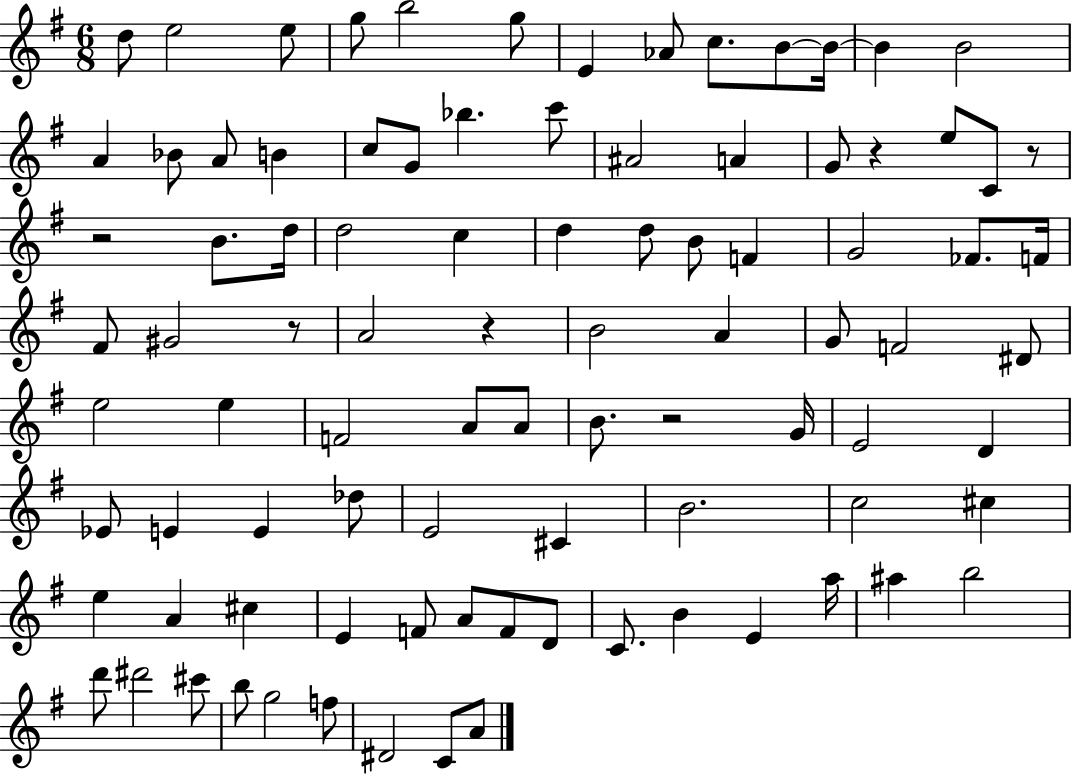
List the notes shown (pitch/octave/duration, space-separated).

D5/e E5/h E5/e G5/e B5/h G5/e E4/q Ab4/e C5/e. B4/e B4/s B4/q B4/h A4/q Bb4/e A4/e B4/q C5/e G4/e Bb5/q. C6/e A#4/h A4/q G4/e R/q E5/e C4/e R/e R/h B4/e. D5/s D5/h C5/q D5/q D5/e B4/e F4/q G4/h Fb4/e. F4/s F#4/e G#4/h R/e A4/h R/q B4/h A4/q G4/e F4/h D#4/e E5/h E5/q F4/h A4/e A4/e B4/e. R/h G4/s E4/h D4/q Eb4/e E4/q E4/q Db5/e E4/h C#4/q B4/h. C5/h C#5/q E5/q A4/q C#5/q E4/q F4/e A4/e F4/e D4/e C4/e. B4/q E4/q A5/s A#5/q B5/h D6/e D#6/h C#6/e B5/e G5/h F5/e D#4/h C4/e A4/e